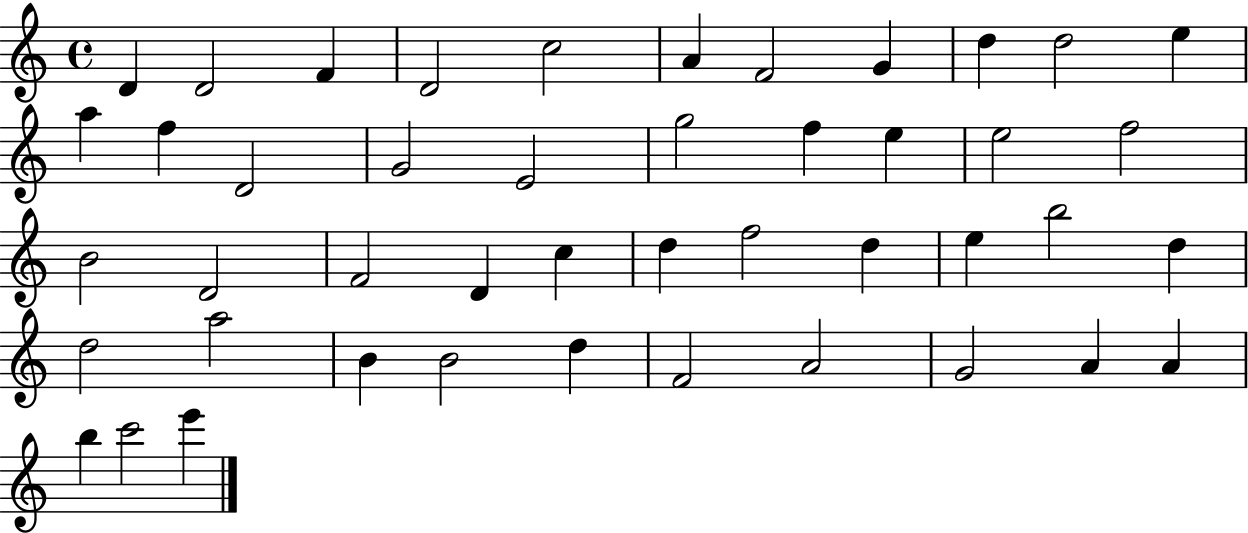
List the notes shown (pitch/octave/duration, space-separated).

D4/q D4/h F4/q D4/h C5/h A4/q F4/h G4/q D5/q D5/h E5/q A5/q F5/q D4/h G4/h E4/h G5/h F5/q E5/q E5/h F5/h B4/h D4/h F4/h D4/q C5/q D5/q F5/h D5/q E5/q B5/h D5/q D5/h A5/h B4/q B4/h D5/q F4/h A4/h G4/h A4/q A4/q B5/q C6/h E6/q